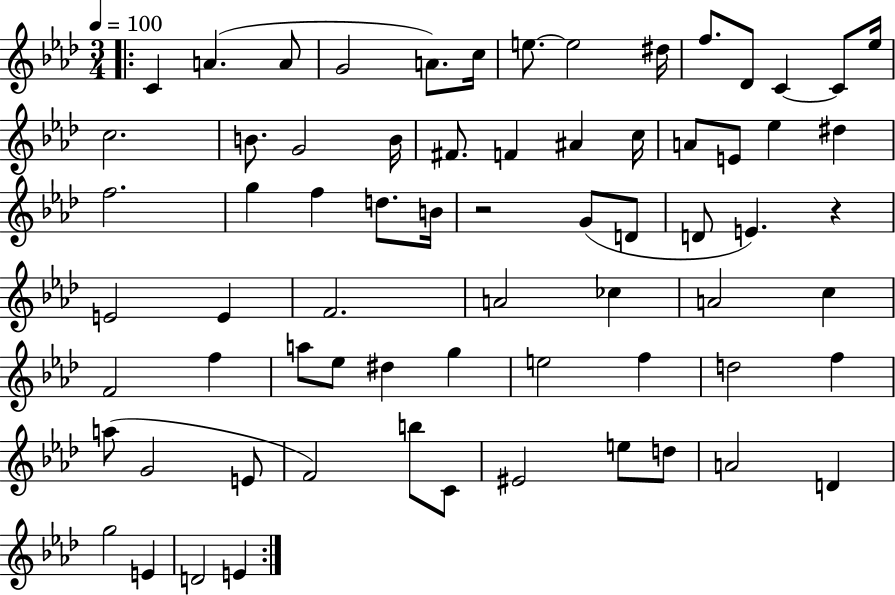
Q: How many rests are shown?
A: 2